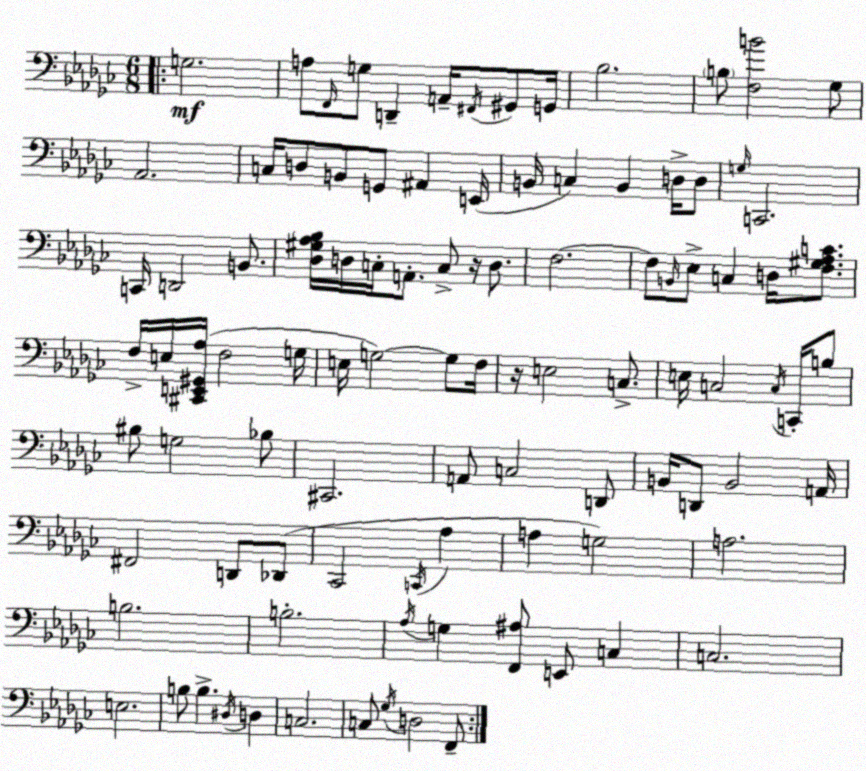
X:1
T:
M:6/8
L:1/8
K:Ebm clef=bass
|: !mf!=G,6 | =A, {F,,/2} =G, !tenuto!=D,,2 !tenuto!=A,,/2 {/^F,,/2} ^G,, =G,,/2 | B,6 | =B, [F,=B]4 G, |
A,,6 | =C,/2 =D, =B,, =G,, ^A,,2 (=E,,/2 | =B,,/2 =C,2) =B,,2 !accent!=D,/2 =D, | {=G,/2} =C,,6 |
=C,,/2 =D,,4 =B,,3/2 | [D,^G,A,B,]/2 =D,/2 .=C,/2 .=A,,3/2 !accent!=C, z/2 =D,3/2 | F,6- | F, {=B,,/2} !accent!E, =C,2 =D,/2 [F,^G,A,=C]3/2 |
!accent!F,/2 =E,/2 ([^C,,=E,,^G,,A,]/2 F,4 =G,/2 | =E,/2 =G,4-) =G, F,/2 | z/2 =E,4 !accent!=C,3/2 | =E,/2 =C,4 {/=C,/2} .=C,,/2 =B, |
^B, =G,4 _B, | ^C,,6 | =A,, =C,4 =D,, | =B,,/2 =D,, =B,,4 =A,,/2 |
^F,,4 =D,, (_D,, | C,,4 {/=C,,/2} A,2 | =A,2 =G,4) | =A,6 |
=B,6 | .=B,6 | {/A,/2} =G,2 [F,,^A,] =E,, =C,2 | =C,6 |
=E,6 | =B, !accent!=B,3 {/^D,/2} =D,2 | =C,6 | =C, {/G,/2} =D,4 !tenuto!F,, :|